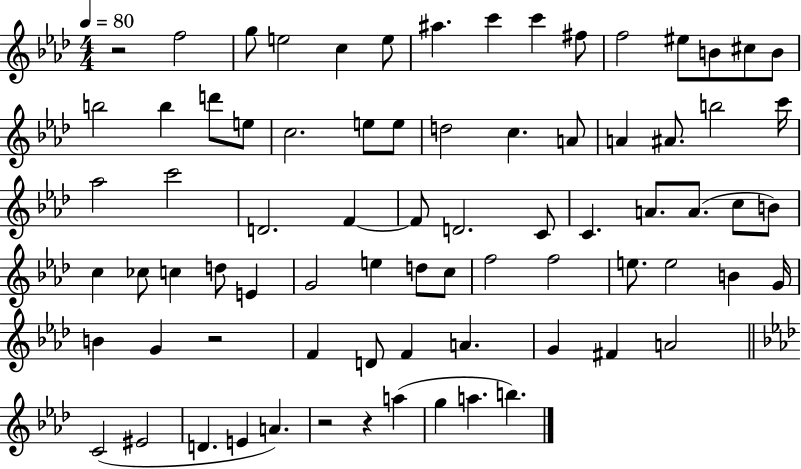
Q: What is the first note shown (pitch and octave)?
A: F5